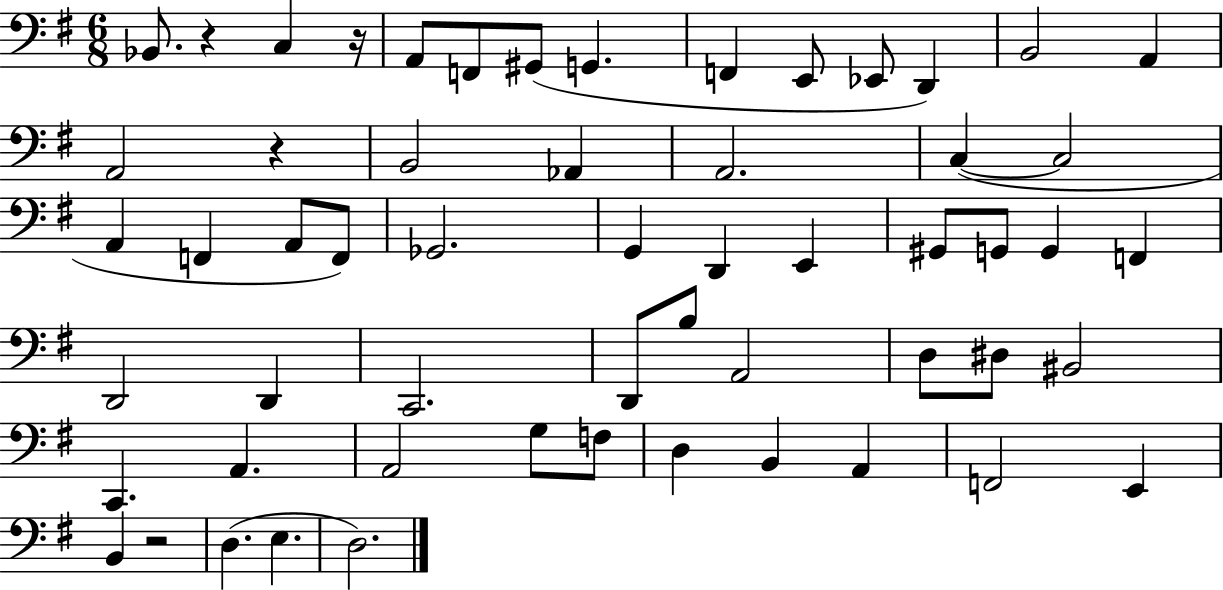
{
  \clef bass
  \numericTimeSignature
  \time 6/8
  \key g \major
  bes,8. r4 c4 r16 | a,8 f,8 gis,8( g,4. | f,4 e,8 ees,8 d,4) | b,2 a,4 | \break a,2 r4 | b,2 aes,4 | a,2. | c4~( c2 | \break a,4 f,4 a,8 f,8) | ges,2. | g,4 d,4 e,4 | gis,8 g,8 g,4 f,4 | \break d,2 d,4 | c,2. | d,8 b8 a,2 | d8 dis8 bis,2 | \break c,4. a,4. | a,2 g8 f8 | d4 b,4 a,4 | f,2 e,4 | \break b,4 r2 | d4.( e4. | d2.) | \bar "|."
}